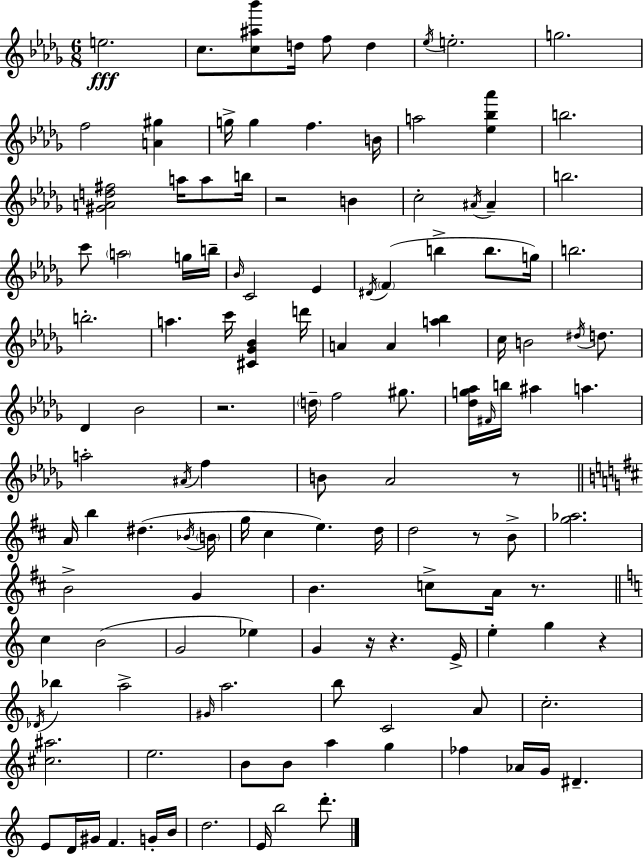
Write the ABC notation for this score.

X:1
T:
M:6/8
L:1/8
K:Bbm
!fff!=e6 | c3/2 [c^ab'] =d/2 f =d2 | {/e/2} .=e6 | =g6 |
f4 [=A^g]2 | !accent!=g/2 =g2 f3 =B/2 | =a4 [eb_a']2 | =b6 |
[^G=A=d^f]4 =a/2 =a =b/2 | z4 =B2 | .c4 {/^A/2} !tenuto!^A2 | =b6 |
c' =a4 =g/2 !tenuto!=b/2 | {B/2} C4 E2 | {/^D/2} (F2 !accent!=b2 =b3/2 =g/2) | =b6 |
.=b6 | =a3 c'/2 [^CGB]2 =d'/2 | =A2 =A2 [=ab]2 | c/2 =B4 {/^d/2} =d3/2 |
D2 B4 | z6 | !tenuto!=d/2 f4 ^g3/2 | [d=ga]/2 {^F/2} =b/2 ^a2 =a3 |
.=a4 {/^A/2} f2 | =B A4 z ||
K:Bm
A/2 b2 (^d3 {/_B/2} =B/2 | g/2 c2 e3) d/2 | d4 z !accent!B | [g_a]6 |
!accent!B4 G2 | B3 !accent!=c A/2 z3/2 ||
K:Am
c2 (B4 | G4 _e2) | G2 z/2 z3 !accent!E/2 | .e2 g2 z2 |
{/_D/2} _b2 !accent!a4 | {^G/2} a6 | b C4 A | .c6 |
[^c^a]6 | e6 | B B a2 g2 | _f2 _A/2 G/2 !tenuto!^D3 |
E D/2 ^G/2 F3 .=G/2 B/2 | d6 | E/2 b4 .d'3/2 |]